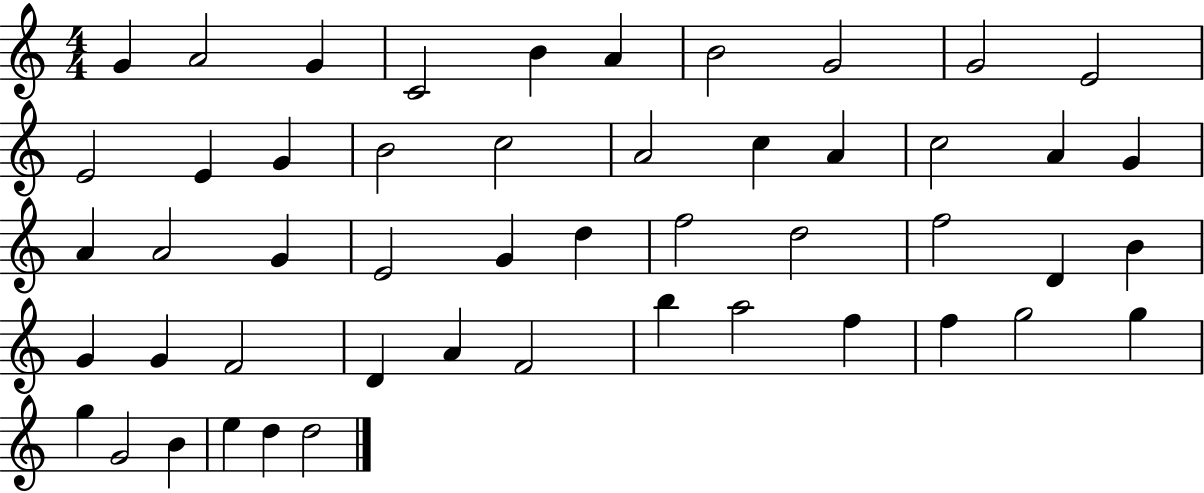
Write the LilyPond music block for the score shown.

{
  \clef treble
  \numericTimeSignature
  \time 4/4
  \key c \major
  g'4 a'2 g'4 | c'2 b'4 a'4 | b'2 g'2 | g'2 e'2 | \break e'2 e'4 g'4 | b'2 c''2 | a'2 c''4 a'4 | c''2 a'4 g'4 | \break a'4 a'2 g'4 | e'2 g'4 d''4 | f''2 d''2 | f''2 d'4 b'4 | \break g'4 g'4 f'2 | d'4 a'4 f'2 | b''4 a''2 f''4 | f''4 g''2 g''4 | \break g''4 g'2 b'4 | e''4 d''4 d''2 | \bar "|."
}